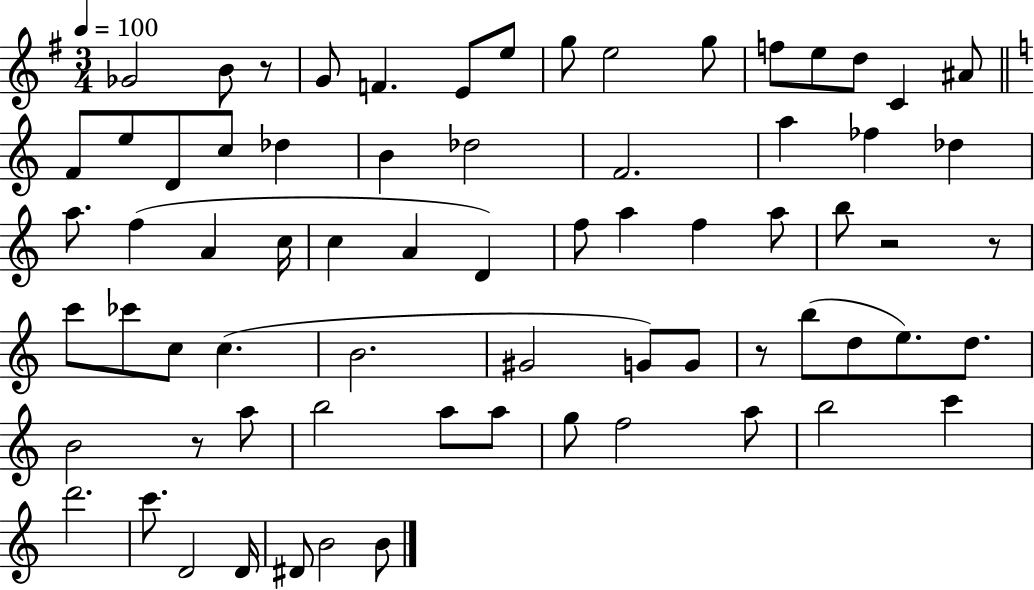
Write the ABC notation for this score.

X:1
T:
M:3/4
L:1/8
Q:1/4=100
K:G
_G4 B z | G =F3 E e | g e4 g | =f e d C2 ^A ||
K:Am
F e D c _d2 | B2 _d4 | F6 | a2 _f2 _d2 |
a3/2 (f2 A2 c/2 | c2 A2 D2) | f a2 f2 a | b z4 z |
c' _c' =c (=c3 | B6 | ^G4 =G) =G | z (b d e3/2) d3/2 |
B4 z a | b4 a a | g f4 a | b4 c'2 |
d'6 | c'3/2 D4 D/2 | ^D B4 B |]